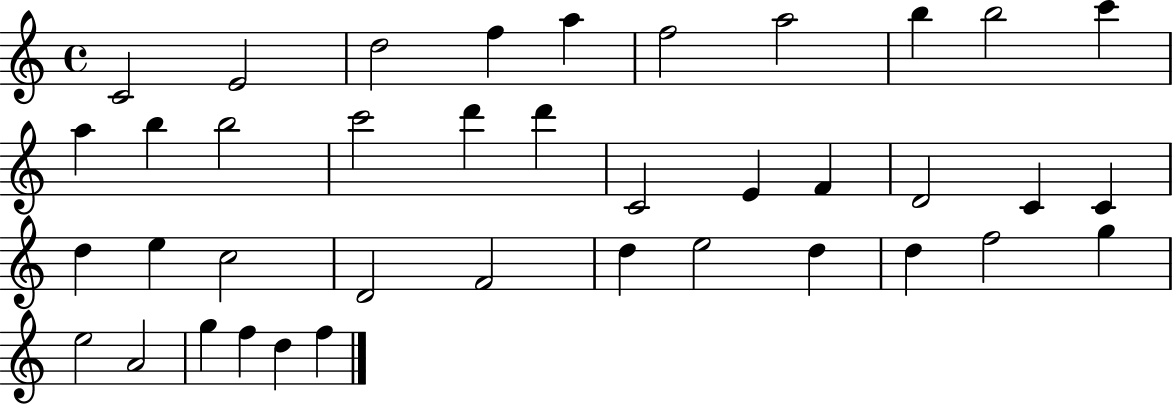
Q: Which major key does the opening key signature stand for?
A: C major